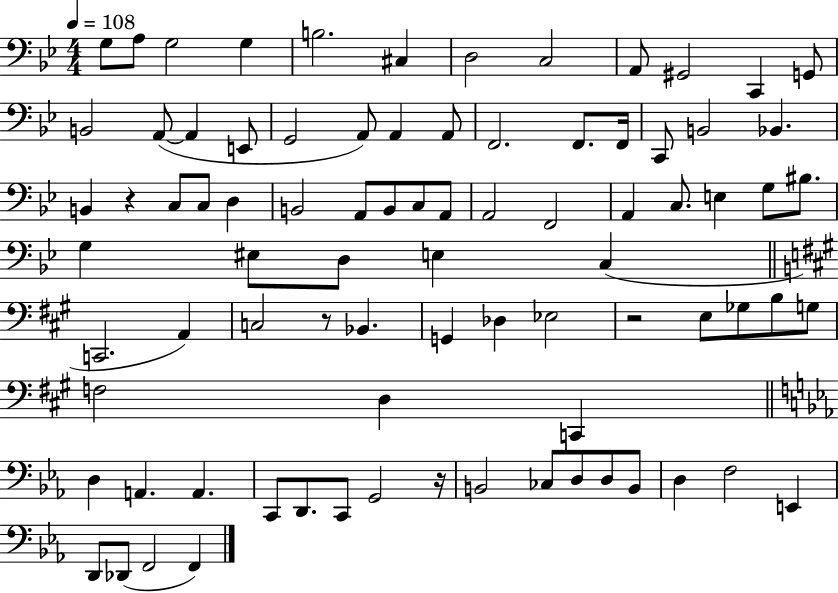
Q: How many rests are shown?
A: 4